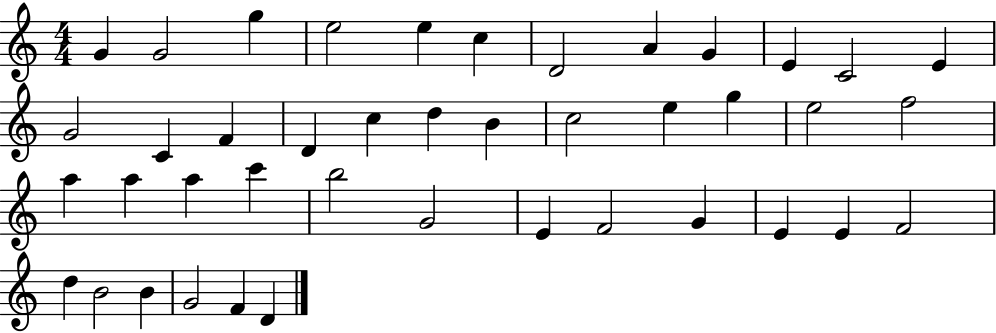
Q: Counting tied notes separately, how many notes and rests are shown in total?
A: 42